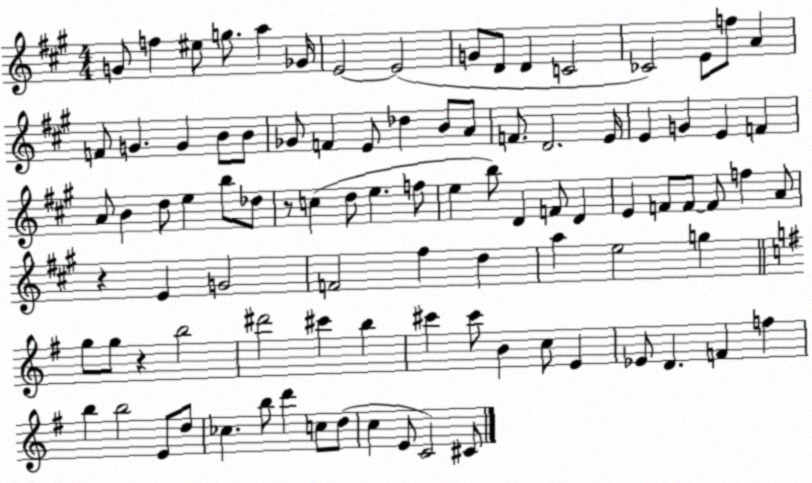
X:1
T:
M:4/4
L:1/8
K:A
=G =f2 ^e =g3/2 a2 _G/2 | E4- (E4 | =G D D2 =C4 | _C4) E =f A2 |
=F =G3 =G2 B B | _G =F2 E _d2 B A | =F3/2 D6 E/2 | E2 =G2 E2 =F2 |
A B2 d e2 b _d | z (=c2 d e3 =f | e2 b) D2 =F D2 | E2 =F =F- =F =f2 A |
z2 E2 =G4 | =F4 ^f2 d2 | a2 e4 =g2 ||
K:G
g g z2 b4 | ^d'4 ^c'2 b2 | ^c'2 ^c' B2 =c E2 | _E D3 =F2 =f2 |
b2 b4 E d | _c3 b d'2 =c (d | c2 E C4) ^C |]